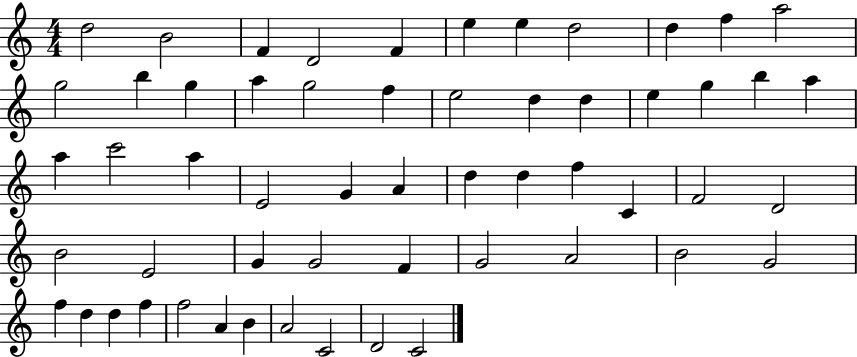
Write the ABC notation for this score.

X:1
T:
M:4/4
L:1/8
K:C
d4 B4 | F2 D4 F2 | e2 e2 d4 | d2 f2 a4 |
g4 b2 g2 | a2 g4 f2 | e4 d2 d2 | e2 g2 b2 a2 |
a2 c'4 a2 | E4 G2 A2 | d2 d2 f2 C2 | F4 D4 |
B4 E4 | G2 G4 F2 | G4 A4 | B4 G4 |
f2 d2 d2 f2 | f4 A2 B2 | A4 C4 | D4 C4 |]